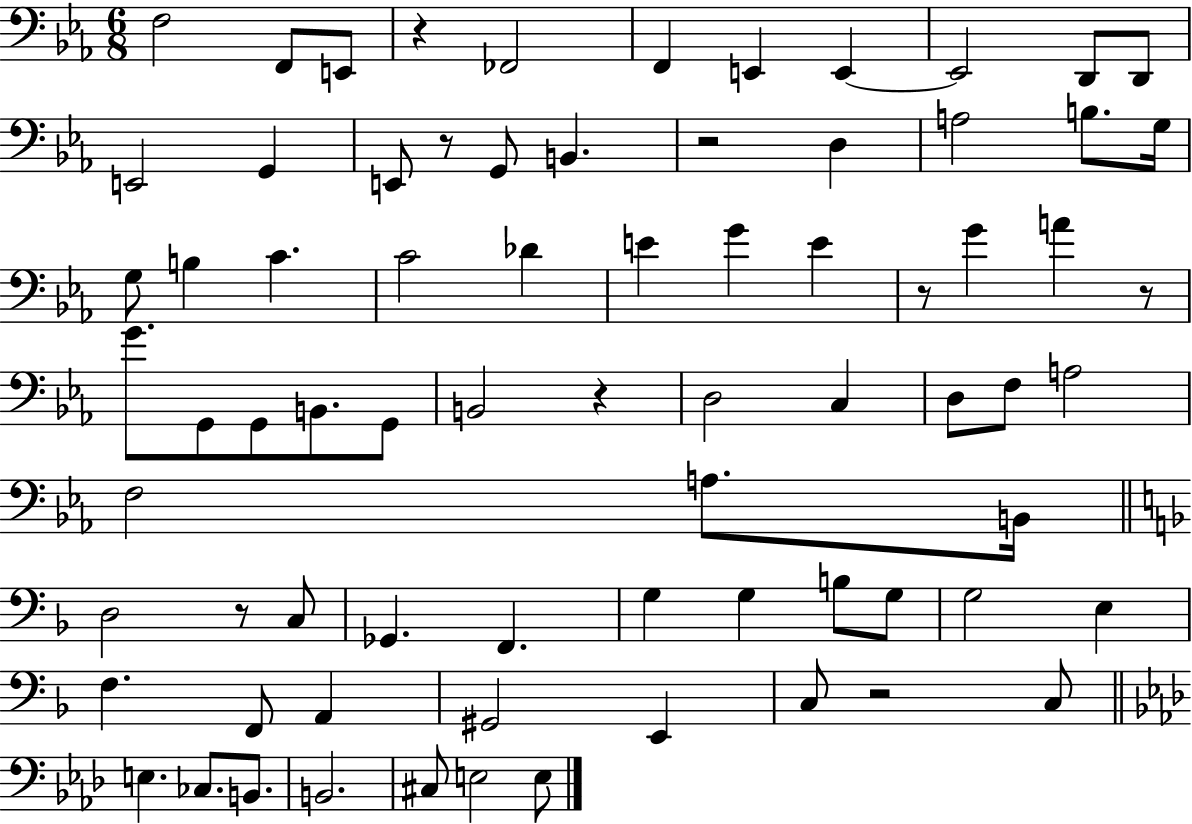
{
  \clef bass
  \numericTimeSignature
  \time 6/8
  \key ees \major
  f2 f,8 e,8 | r4 fes,2 | f,4 e,4 e,4~ | e,2 d,8 d,8 | \break e,2 g,4 | e,8 r8 g,8 b,4. | r2 d4 | a2 b8. g16 | \break g8 b4 c'4. | c'2 des'4 | e'4 g'4 e'4 | r8 g'4 a'4 r8 | \break g'8. g,8 g,8 b,8. g,8 | b,2 r4 | d2 c4 | d8 f8 a2 | \break f2 a8. b,16 | \bar "||" \break \key d \minor d2 r8 c8 | ges,4. f,4. | g4 g4 b8 g8 | g2 e4 | \break f4. f,8 a,4 | gis,2 e,4 | c8 r2 c8 | \bar "||" \break \key aes \major e4. ces8. b,8. | b,2. | cis8 e2 e8 | \bar "|."
}